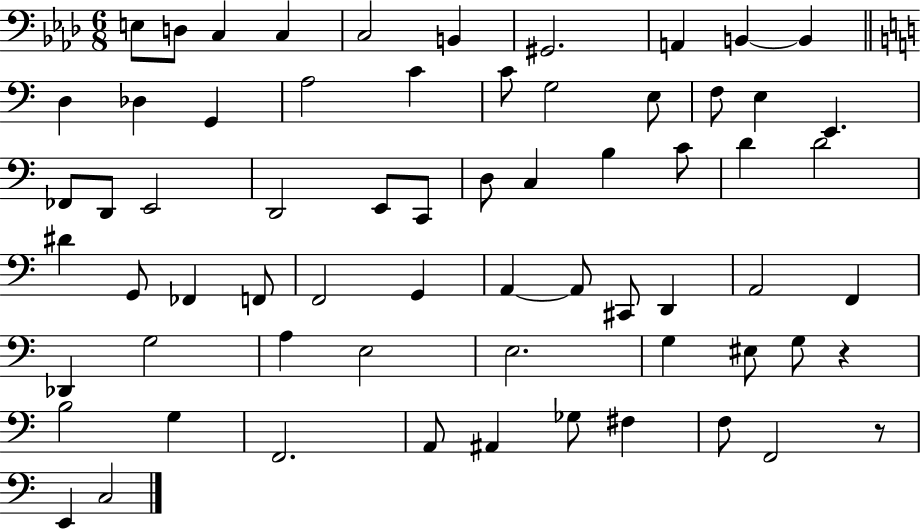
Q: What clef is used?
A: bass